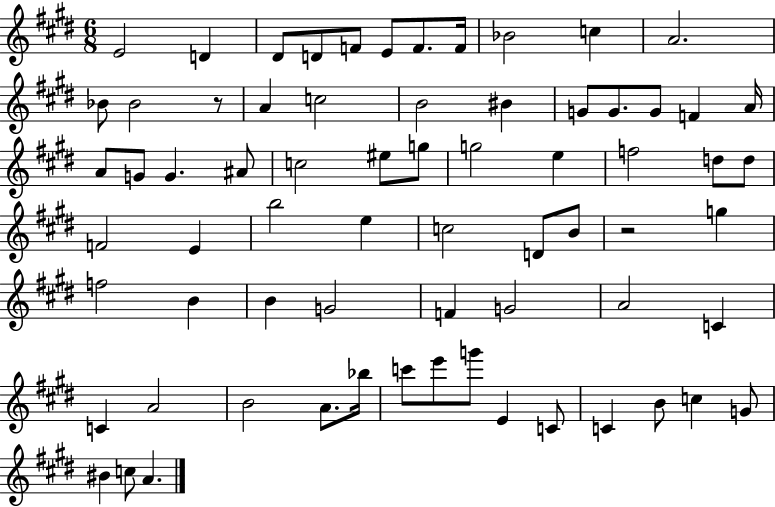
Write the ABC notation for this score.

X:1
T:
M:6/8
L:1/8
K:E
E4 =D2 | D =D =F E =F3/2 =F/2 | _B4 =c2 | A6 |
_B _B4 z | A2 =c4 | B4 ^B2 | =G =G3/2 =G =F2 A/2 |
A =G =G3 ^A | =c4 ^e =g | =g4 e2 | =f4 =d =d |
=F4 E2 | b4 e2 | =c4 =D B | z4 =g2 |
=f4 B2 | B2 =G4 | =F2 =G4 | A4 =C2 |
=C2 A4 | B4 A3/2 _b/2 | =c' e' =g' E2 =C | =C2 B =c2 =G |
^B2 =c A3 |]